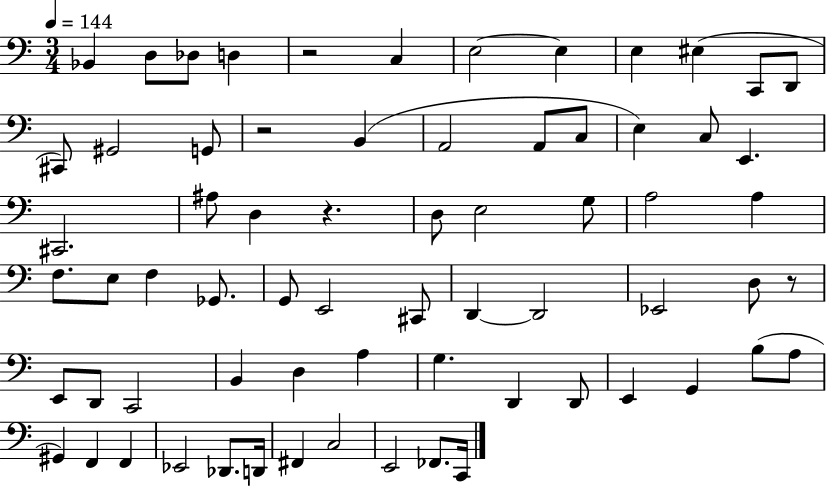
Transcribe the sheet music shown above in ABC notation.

X:1
T:
M:3/4
L:1/8
Q:1/4=144
K:C clef=bass
_B,,2 D, _D, =D,2 | z4 C,2 | E,4- E,2 | E,2 (^E,2 C,, D,, |
^C,,) ^G,,4 =G,, | z4 (B,,2 | A,,4 A,, C, | E,2) C, E,,3 |
^C,,6 | ^A, D,2 z3 | D, E,4 G, | A,4 A,2 |
F,3/2 E, F,2 _G,,3/2 | G,, E,,4 ^C,, | D,,2- D,,4 | _E,,4 D, z |
E,, D,, C,,4 | B,,2 D,2 A,2 | G,3 D,,2 D,, | E,,2 G,,2 (B, A, |
^G,,2) F,,2 F,,2 | _E,,4 _D,,3/2 =D,,/2 | ^F,,2 C,4 | E,,4 _F,,3/2 C,,/2 |]